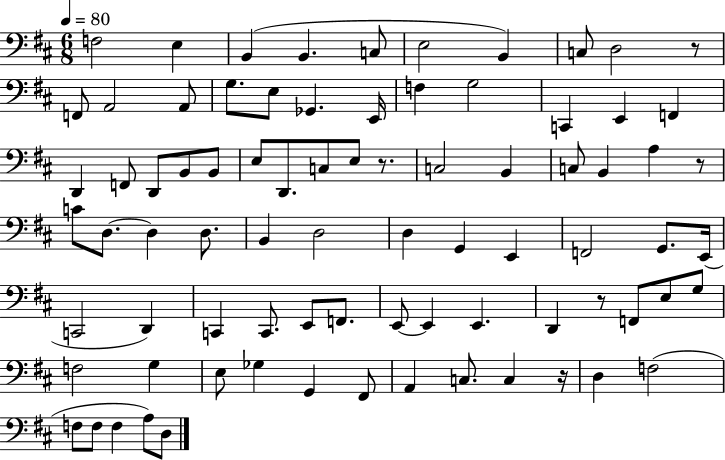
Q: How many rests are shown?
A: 5